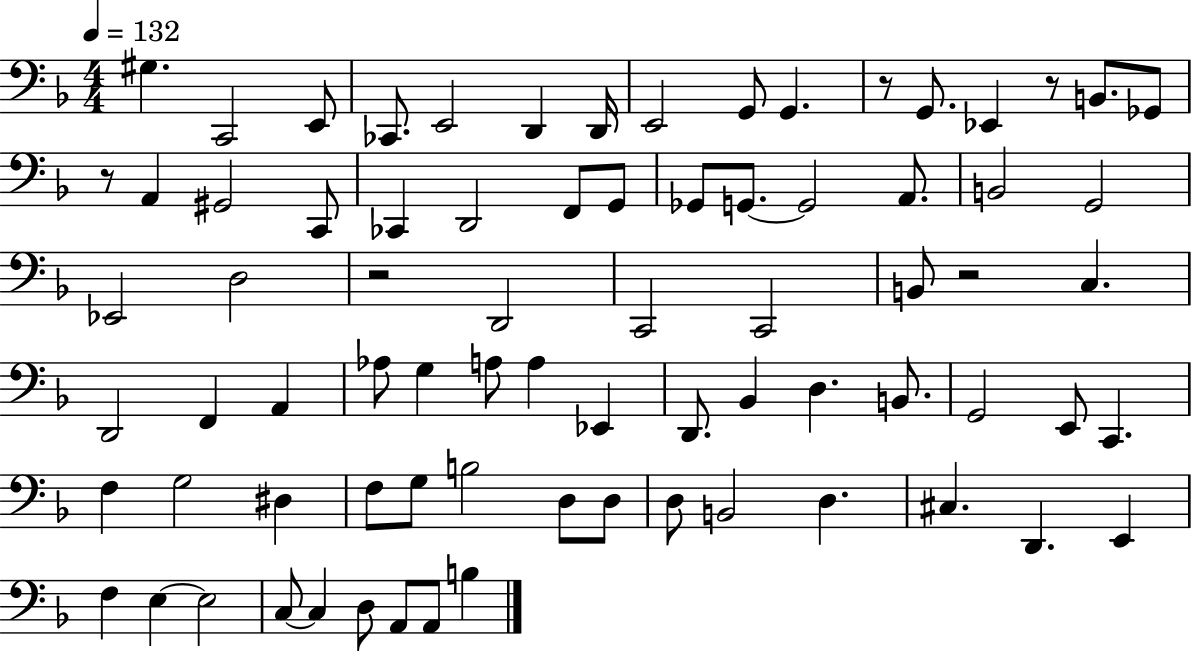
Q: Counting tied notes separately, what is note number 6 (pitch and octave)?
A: D2